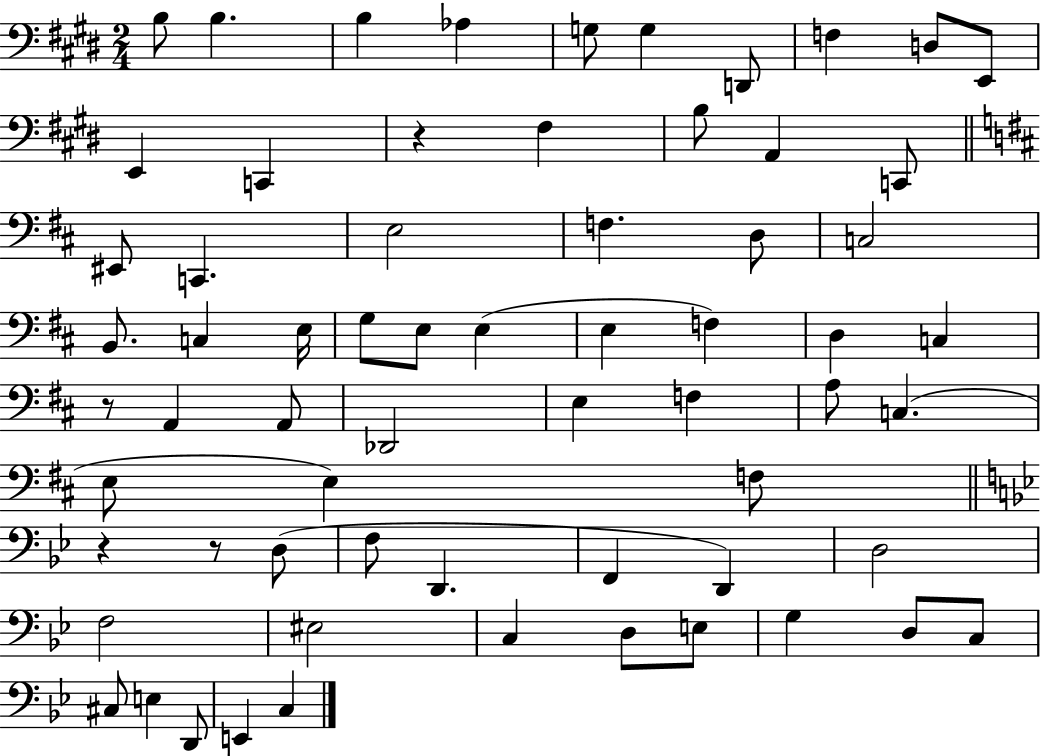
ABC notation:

X:1
T:
M:2/4
L:1/8
K:E clef=bass
B, B,3 | B,2 _A,2 | =G, =G,2 =D,, | =F,2 =D, E,, |
E,,2 =C,,2 | z2 F,2 | B, A,,2 =C,, ||
K:D clef=bass
^E,, =C,,3 | E,4 | =F,3 D, | =C,4 |
B,,3/2 =C,2 E,/2 | G, E, (E,2 | E,2 =F,2) | D,2 =C,2 |
z A,,2 A,, | _D,,4 | E,2 =F,2 | A, (=C,3 |
E, E,2) =F, ||
K:Bb clef=bass
z2 z (D, | F, D,,3 | F,,2 D,,2) | D,4 |
F,4 | ^E,4 | C,2 D, =E, | G,2 D, C, |
^C, =E,2 D,, | =E,,2 C,2 |]